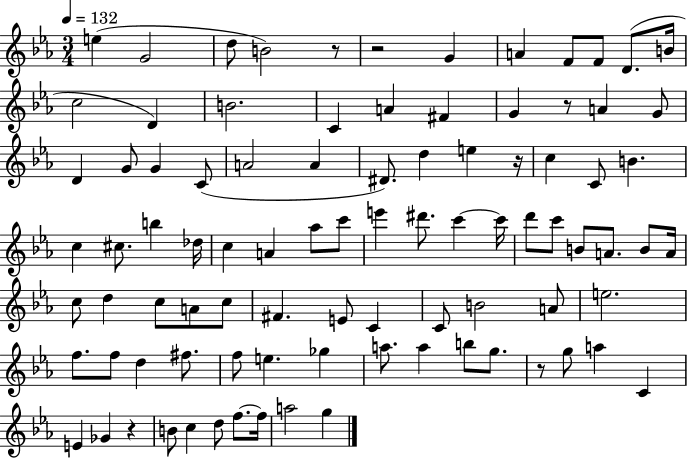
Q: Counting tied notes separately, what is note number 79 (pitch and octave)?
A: C5